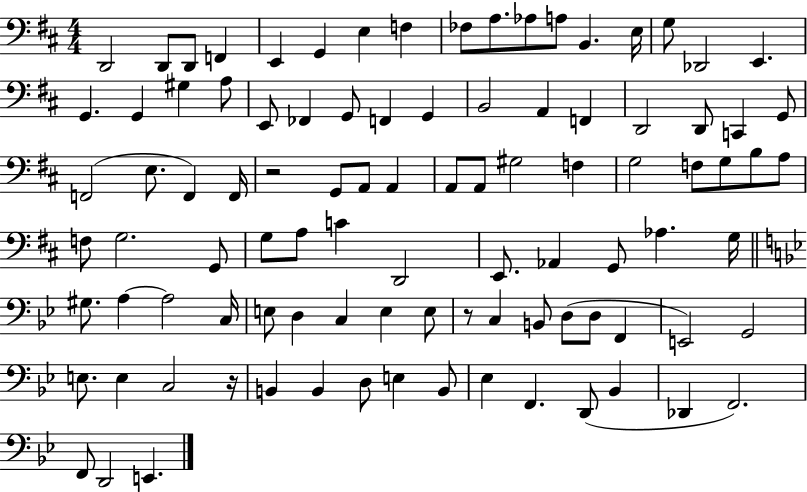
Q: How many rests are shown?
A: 3